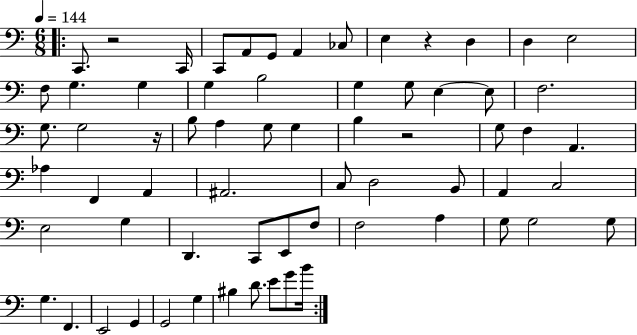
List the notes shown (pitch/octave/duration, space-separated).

C2/e. R/h C2/s C2/e A2/e G2/e A2/q Cb3/e E3/q R/q D3/q D3/q E3/h F3/e G3/q. G3/q G3/q B3/h G3/q G3/e E3/q E3/e F3/h. G3/e. G3/h R/s B3/e A3/q G3/e G3/q B3/q R/h G3/e F3/q A2/q. Ab3/q F2/q A2/q A#2/h. C3/e D3/h B2/e A2/q C3/h E3/h G3/q D2/q. C2/e E2/e F3/e F3/h A3/q G3/e G3/h G3/e G3/q. F2/q. E2/h G2/q G2/h G3/q B#3/q D4/e. E4/e G4/e B4/s